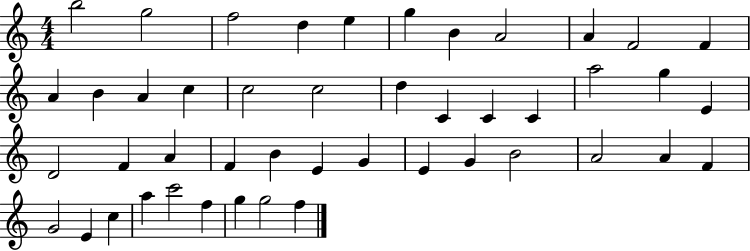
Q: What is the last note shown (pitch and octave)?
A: F5